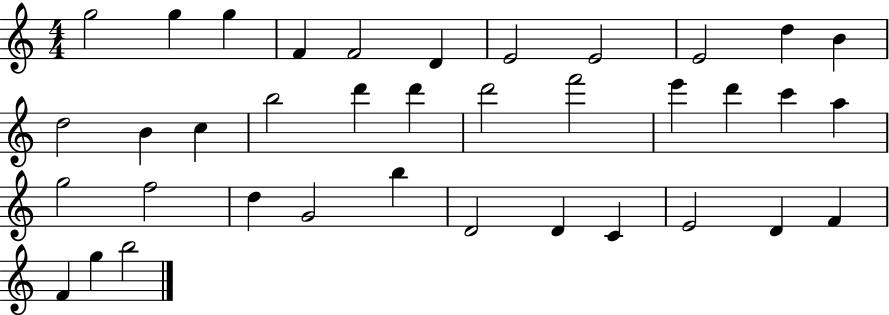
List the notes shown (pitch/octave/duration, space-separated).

G5/h G5/q G5/q F4/q F4/h D4/q E4/h E4/h E4/h D5/q B4/q D5/h B4/q C5/q B5/h D6/q D6/q D6/h F6/h E6/q D6/q C6/q A5/q G5/h F5/h D5/q G4/h B5/q D4/h D4/q C4/q E4/h D4/q F4/q F4/q G5/q B5/h